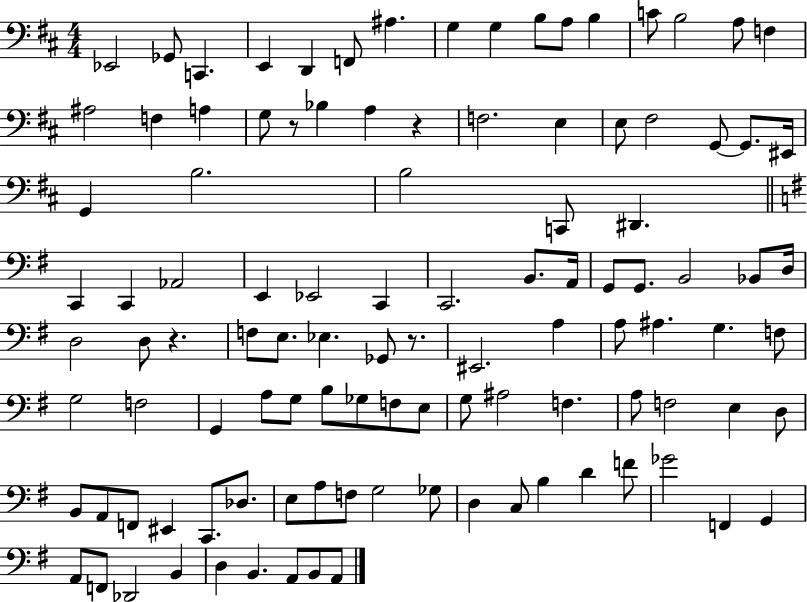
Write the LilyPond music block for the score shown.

{
  \clef bass
  \numericTimeSignature
  \time 4/4
  \key d \major
  ees,2 ges,8 c,4. | e,4 d,4 f,8 ais4. | g4 g4 b8 a8 b4 | c'8 b2 a8 f4 | \break ais2 f4 a4 | g8 r8 bes4 a4 r4 | f2. e4 | e8 fis2 g,8~ g,8. eis,16 | \break g,4 b2. | b2 c,8 dis,4. | \bar "||" \break \key g \major c,4 c,4 aes,2 | e,4 ees,2 c,4 | c,2. b,8. a,16 | g,8 g,8. b,2 bes,8 d16 | \break d2 d8 r4. | f8 e8. ees4. ges,8 r8. | eis,2. a4 | a8 ais4. g4. f8 | \break g2 f2 | g,4 a8 g8 b8 ges8 f8 e8 | g8 ais2 f4. | a8 f2 e4 d8 | \break b,8 a,8 f,8 eis,4 c,8. des8. | e8 a8 f8 g2 ges8 | d4 c8 b4 d'4 f'8 | ges'2 f,4 g,4 | \break a,8 f,8 des,2 b,4 | d4 b,4. a,8 b,8 a,8 | \bar "|."
}